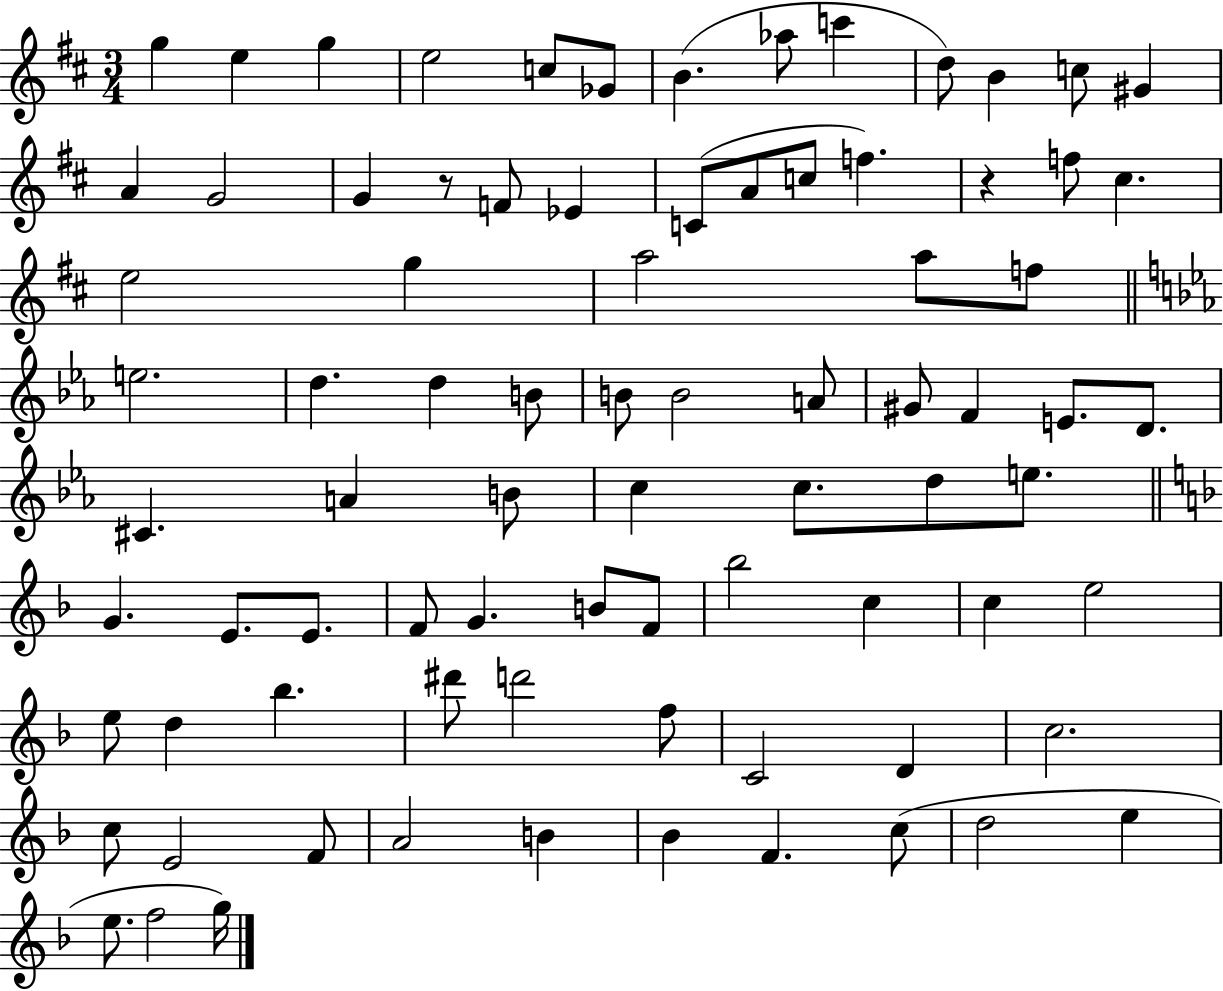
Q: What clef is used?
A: treble